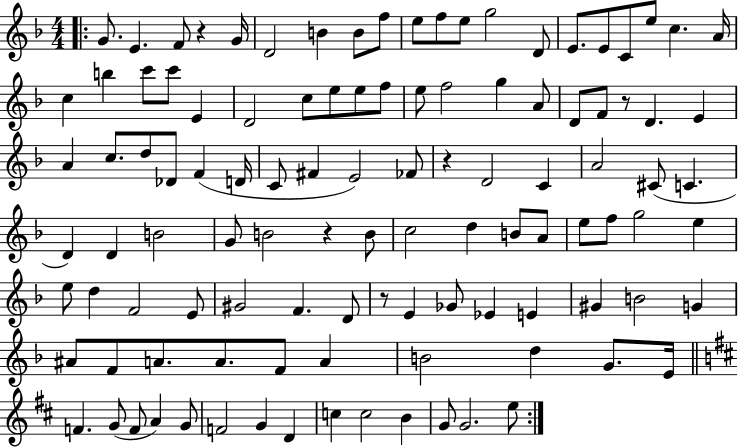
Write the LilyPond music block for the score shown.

{
  \clef treble
  \numericTimeSignature
  \time 4/4
  \key f \major
  \repeat volta 2 { \bar ".|:" g'8. e'4. f'8 r4 g'16 | d'2 b'4 b'8 f''8 | e''8 f''8 e''8 g''2 d'8 | e'8. e'8 c'8 e''8 c''4. a'16 | \break c''4 b''4 c'''8 c'''8 e'4 | d'2 c''8 e''8 e''8 f''8 | e''8 f''2 g''4 a'8 | d'8 f'8 r8 d'4. e'4 | \break a'4 c''8. d''8 des'8 f'4( d'16 | c'8 fis'4 e'2) fes'8 | r4 d'2 c'4 | a'2 cis'8( c'4. | \break d'4) d'4 b'2 | g'8 b'2 r4 b'8 | c''2 d''4 b'8 a'8 | e''8 f''8 g''2 e''4 | \break e''8 d''4 f'2 e'8 | gis'2 f'4. d'8 | r8 e'4 ges'8 ees'4 e'4 | gis'4 b'2 g'4 | \break ais'8 f'8 a'8. a'8. f'8 a'4 | b'2 d''4 g'8. e'16 | \bar "||" \break \key b \minor f'4. g'8( f'8 a'4) g'8 | f'2 g'4 d'4 | c''4 c''2 b'4 | g'8 g'2. e''8 | \break }
}